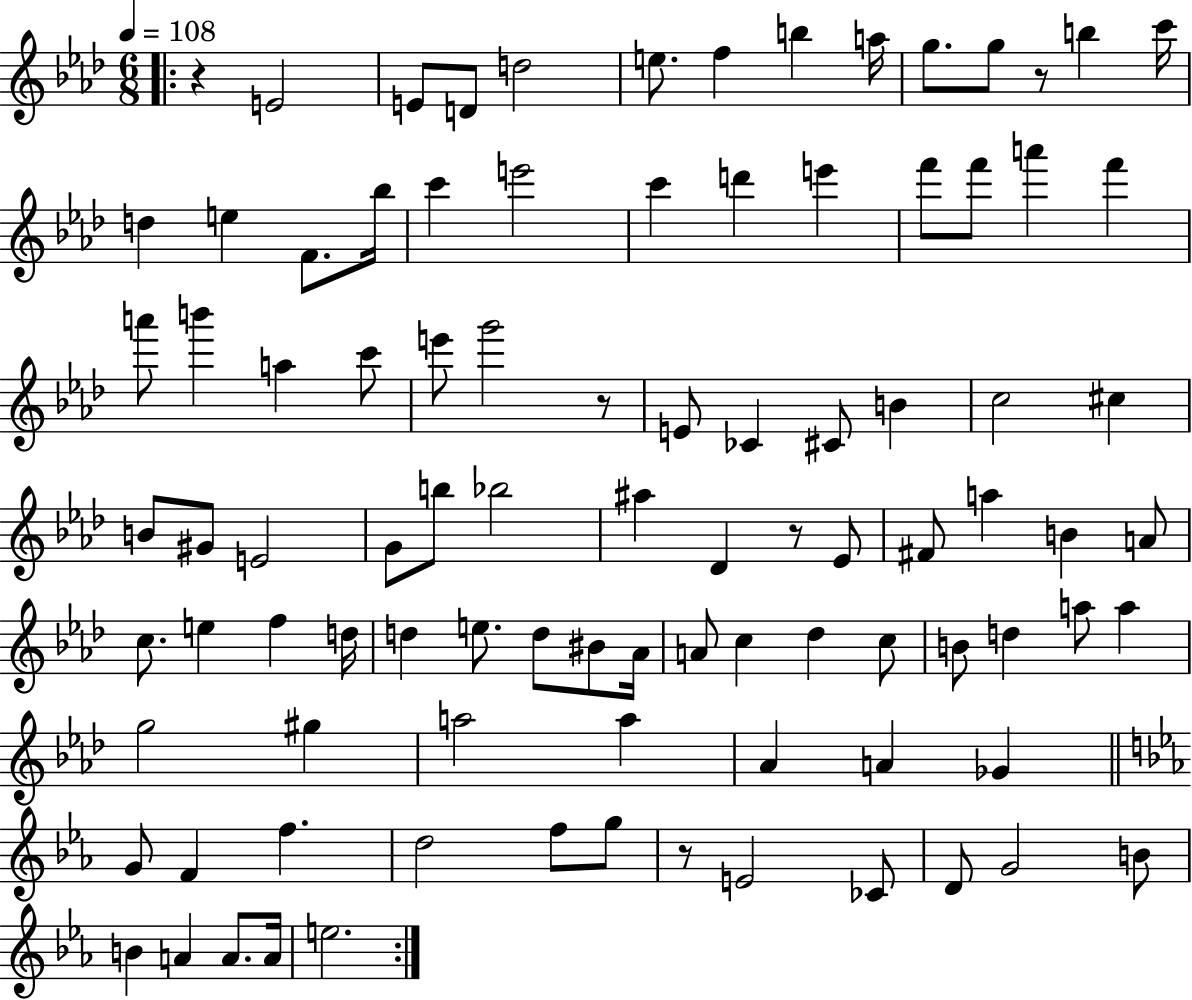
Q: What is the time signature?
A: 6/8